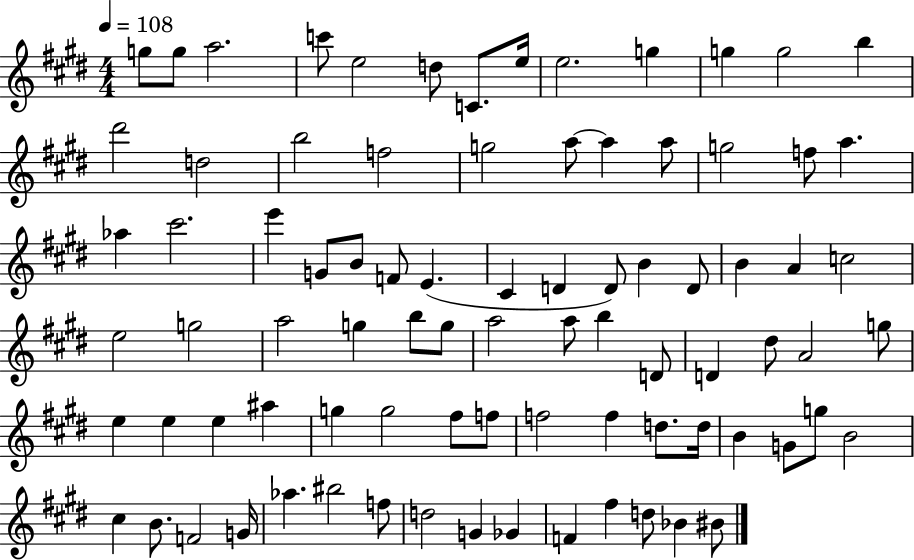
{
  \clef treble
  \numericTimeSignature
  \time 4/4
  \key e \major
  \tempo 4 = 108
  g''8 g''8 a''2. | c'''8 e''2 d''8 c'8. e''16 | e''2. g''4 | g''4 g''2 b''4 | \break dis'''2 d''2 | b''2 f''2 | g''2 a''8~ a''4 a''8 | g''2 f''8 a''4. | \break aes''4 cis'''2. | e'''4 g'8 b'8 f'8 e'4.( | cis'4 d'4 d'8) b'4 d'8 | b'4 a'4 c''2 | \break e''2 g''2 | a''2 g''4 b''8 g''8 | a''2 a''8 b''4 d'8 | d'4 dis''8 a'2 g''8 | \break e''4 e''4 e''4 ais''4 | g''4 g''2 fis''8 f''8 | f''2 f''4 d''8. d''16 | b'4 g'8 g''8 b'2 | \break cis''4 b'8. f'2 g'16 | aes''4. bis''2 f''8 | d''2 g'4 ges'4 | f'4 fis''4 d''8 bes'4 bis'8 | \break \bar "|."
}